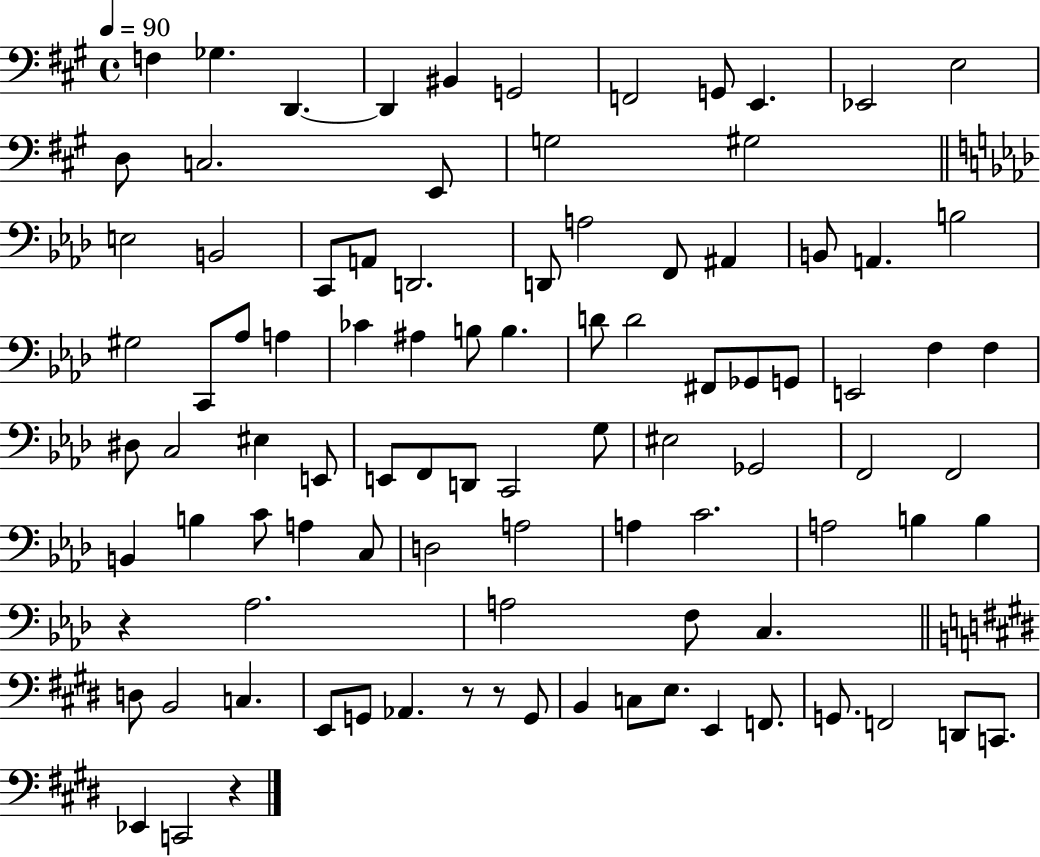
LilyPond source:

{
  \clef bass
  \time 4/4
  \defaultTimeSignature
  \key a \major
  \tempo 4 = 90
  f4 ges4. d,4.~ | d,4 bis,4 g,2 | f,2 g,8 e,4. | ees,2 e2 | \break d8 c2. e,8 | g2 gis2 | \bar "||" \break \key aes \major e2 b,2 | c,8 a,8 d,2. | d,8 a2 f,8 ais,4 | b,8 a,4. b2 | \break gis2 c,8 aes8 a4 | ces'4 ais4 b8 b4. | d'8 d'2 fis,8 ges,8 g,8 | e,2 f4 f4 | \break dis8 c2 eis4 e,8 | e,8 f,8 d,8 c,2 g8 | eis2 ges,2 | f,2 f,2 | \break b,4 b4 c'8 a4 c8 | d2 a2 | a4 c'2. | a2 b4 b4 | \break r4 aes2. | a2 f8 c4. | \bar "||" \break \key e \major d8 b,2 c4. | e,8 g,8 aes,4. r8 r8 g,8 | b,4 c8 e8. e,4 f,8. | g,8. f,2 d,8 c,8. | \break ees,4 c,2 r4 | \bar "|."
}